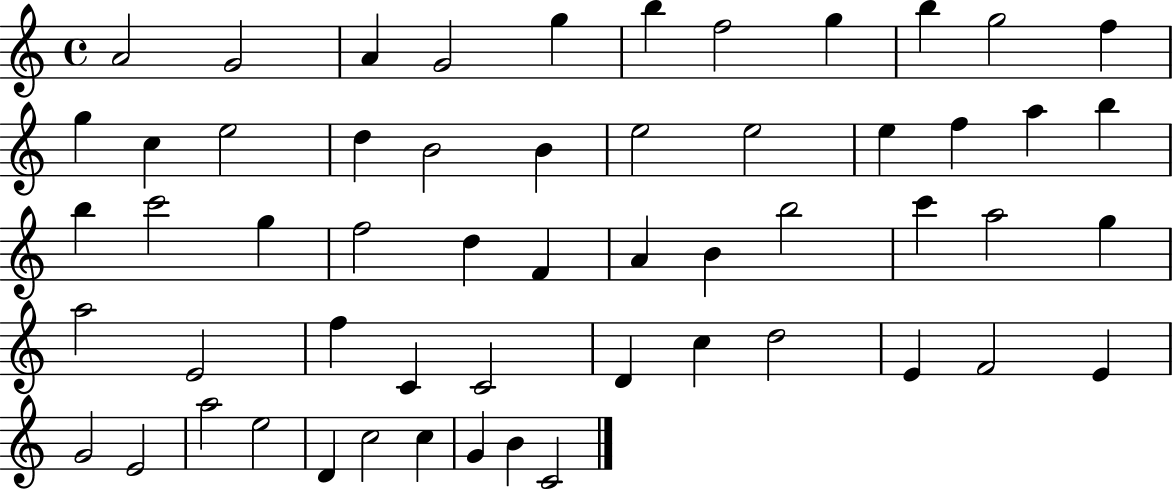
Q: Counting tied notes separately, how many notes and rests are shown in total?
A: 56